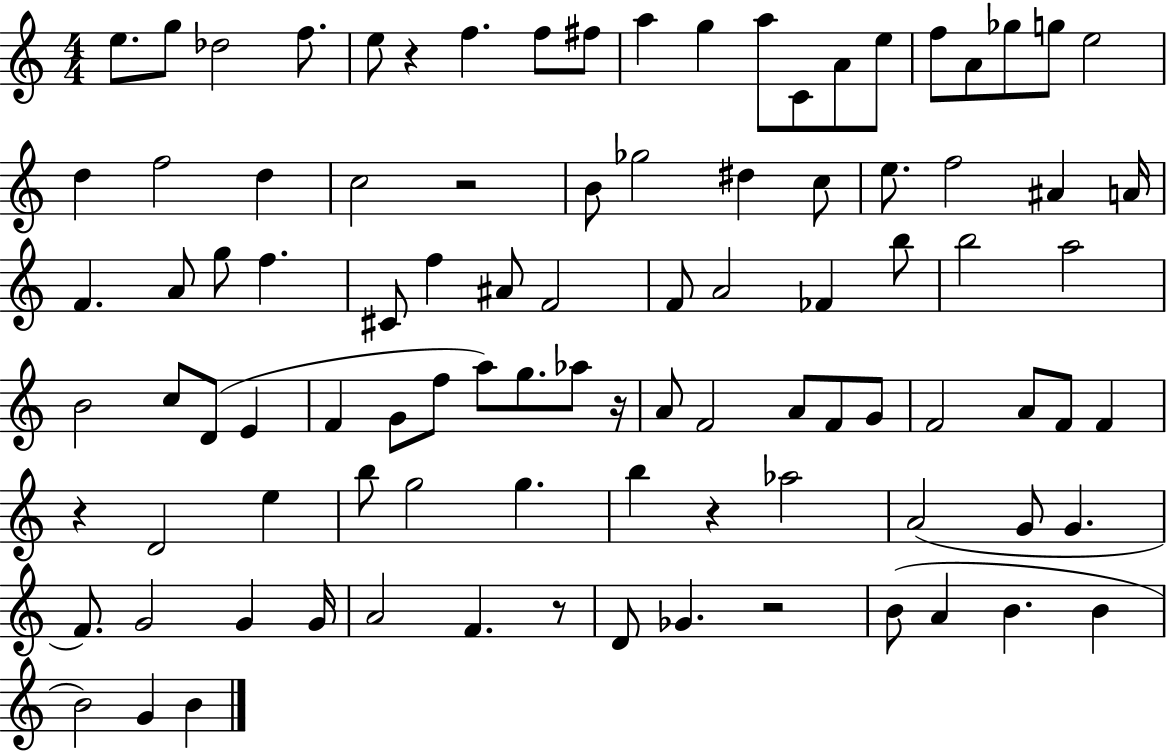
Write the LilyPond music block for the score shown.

{
  \clef treble
  \numericTimeSignature
  \time 4/4
  \key c \major
  e''8. g''8 des''2 f''8. | e''8 r4 f''4. f''8 fis''8 | a''4 g''4 a''8 c'8 a'8 e''8 | f''8 a'8 ges''8 g''8 e''2 | \break d''4 f''2 d''4 | c''2 r2 | b'8 ges''2 dis''4 c''8 | e''8. f''2 ais'4 a'16 | \break f'4. a'8 g''8 f''4. | cis'8 f''4 ais'8 f'2 | f'8 a'2 fes'4 b''8 | b''2 a''2 | \break b'2 c''8 d'8( e'4 | f'4 g'8 f''8 a''8) g''8. aes''8 r16 | a'8 f'2 a'8 f'8 g'8 | f'2 a'8 f'8 f'4 | \break r4 d'2 e''4 | b''8 g''2 g''4. | b''4 r4 aes''2 | a'2( g'8 g'4. | \break f'8.) g'2 g'4 g'16 | a'2 f'4. r8 | d'8 ges'4. r2 | b'8( a'4 b'4. b'4 | \break b'2) g'4 b'4 | \bar "|."
}